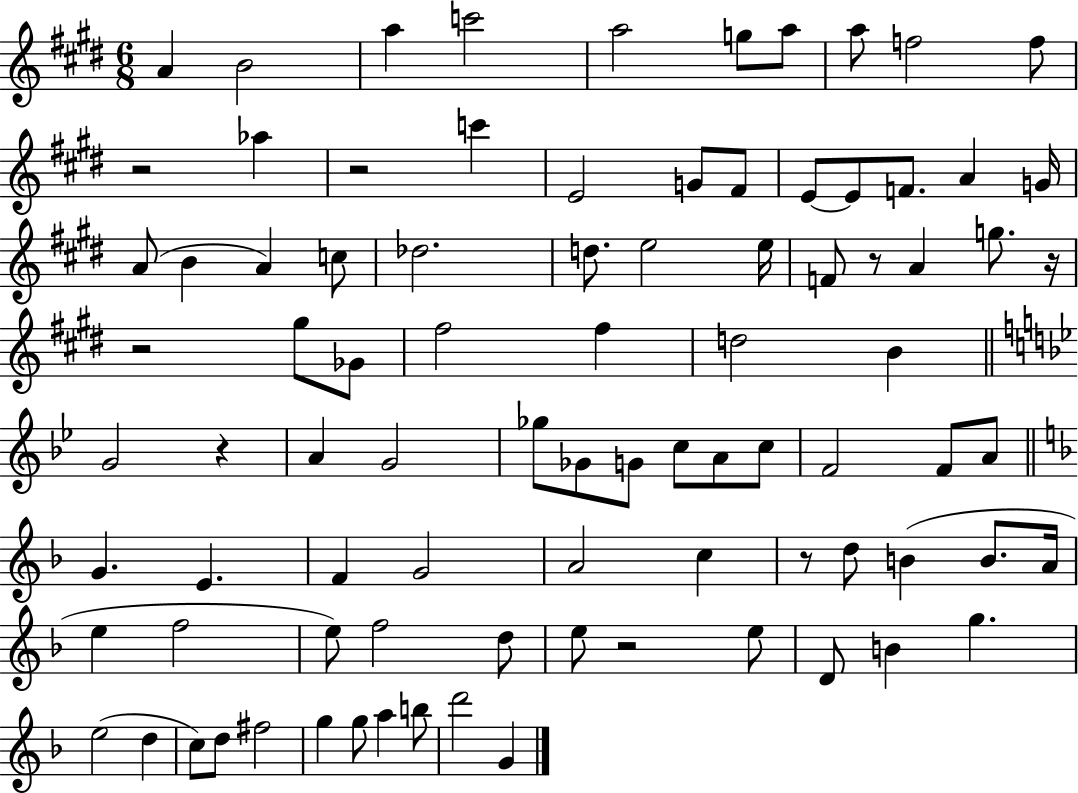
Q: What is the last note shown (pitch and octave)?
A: G4